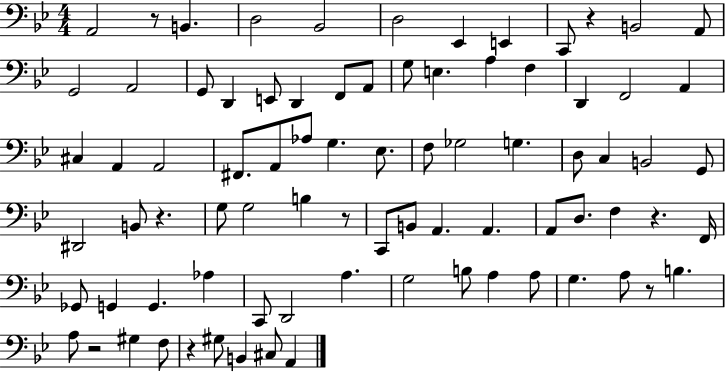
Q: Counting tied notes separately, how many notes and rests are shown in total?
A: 82